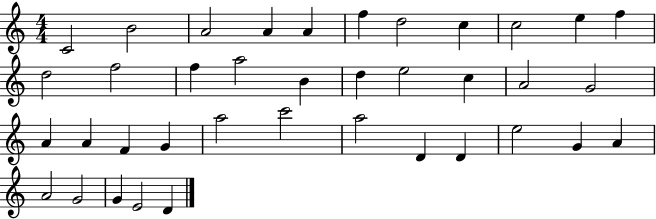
C4/h B4/h A4/h A4/q A4/q F5/q D5/h C5/q C5/h E5/q F5/q D5/h F5/h F5/q A5/h B4/q D5/q E5/h C5/q A4/h G4/h A4/q A4/q F4/q G4/q A5/h C6/h A5/h D4/q D4/q E5/h G4/q A4/q A4/h G4/h G4/q E4/h D4/q